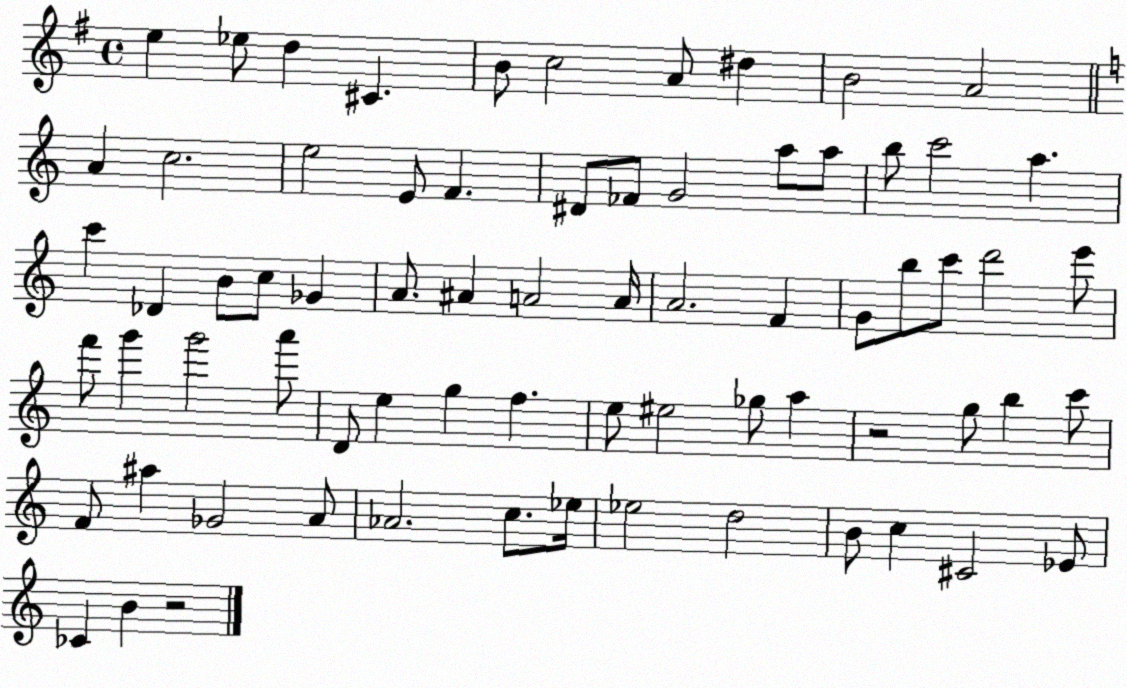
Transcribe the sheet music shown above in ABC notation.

X:1
T:
M:C
L:1/8
K:G
e2 _e d2 ^C3 | B c4 A ^d2 | B4 A4 ||
K:C
A2 c6 | e4 E F3 | ^D _F G4 a a | b c'4 a3 |
c'2 _D2 B c _G2 | A3/2 ^A2 =A4 =A/2 | A6 F2 | G b c' d'4 e' |
f' g'2 g'4 a' | D e2 g2 f3 | e ^e4 _g a2 | z4 g b2 c' |
F ^a2 _G4 =A | _A6 c3/2 _e/2 | _e4 d4 | B c2 ^C4 _E |
_C2 B2 z4 |]